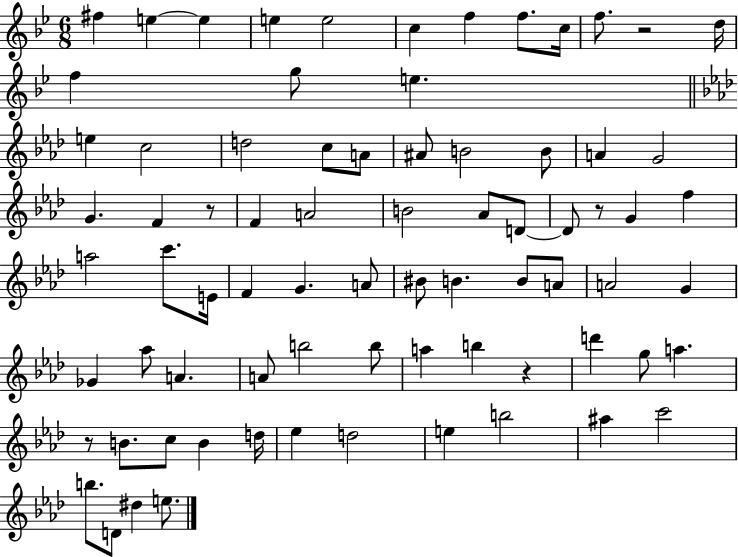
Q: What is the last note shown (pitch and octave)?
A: E5